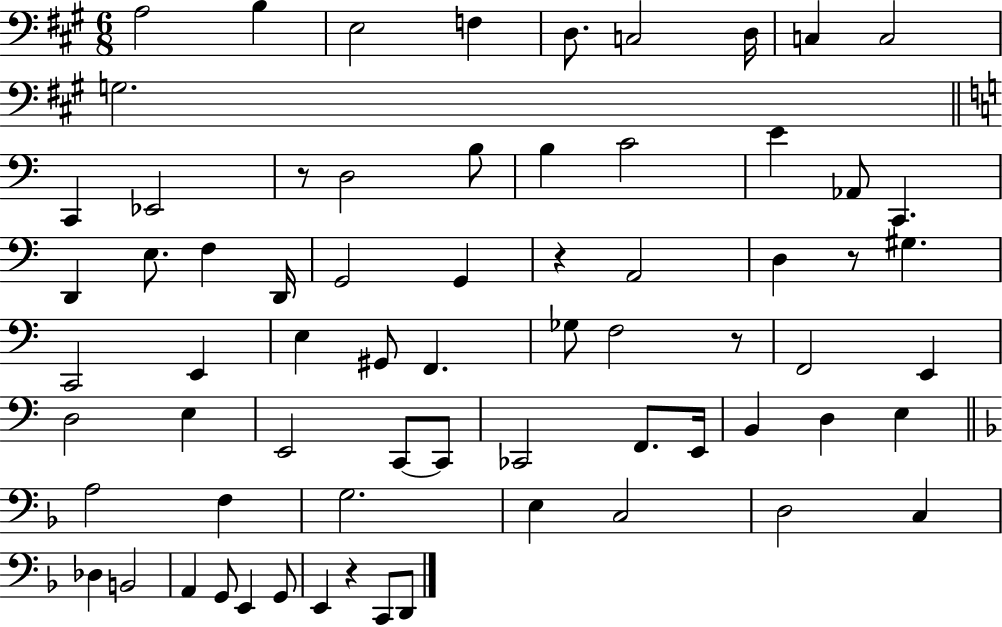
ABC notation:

X:1
T:
M:6/8
L:1/8
K:A clef=bass
A,4 B,2 | E,4 =F,2 | D,3/2 =C,4 D,/2 | =C,2 =C,4 |
=G,6 ||
K:Am clef=bass
C,,2 _E,,4 | z D,4 B, | B,2 C4 | E2 _A,, C,,3 |
D,,2 E,3/2 F,2 D,,/2 | G,,4 G,,2 | z2 A,,4 | D,2 z ^G,3 |
C,,4 E,,2 | E,2 ^G,, F,,3 | _G, F,4 z | F,,4 E,,2 |
D,4 E,2 | E,,4 C,,- C,, | _C,,4 F,,3/2 E,,/2 | B,,2 D,2 E,2 ||
K:F clef=bass
A,4 F,2 | G,6 | E,2 C,4 | D,4 C,2 |
_D,2 =B,,4 | A,,2 G,, E,,2 G,, | E,,2 z2 C,, D,, |]